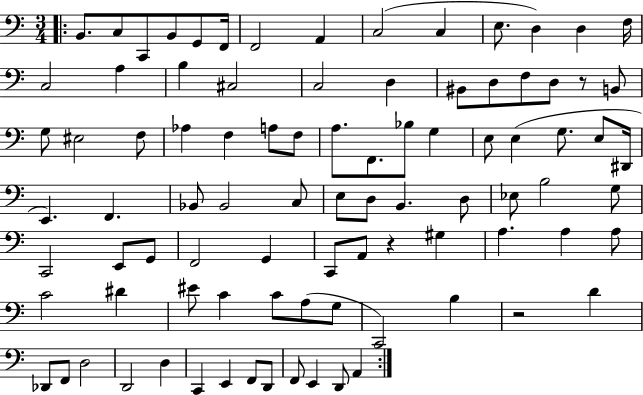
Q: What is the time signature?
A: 3/4